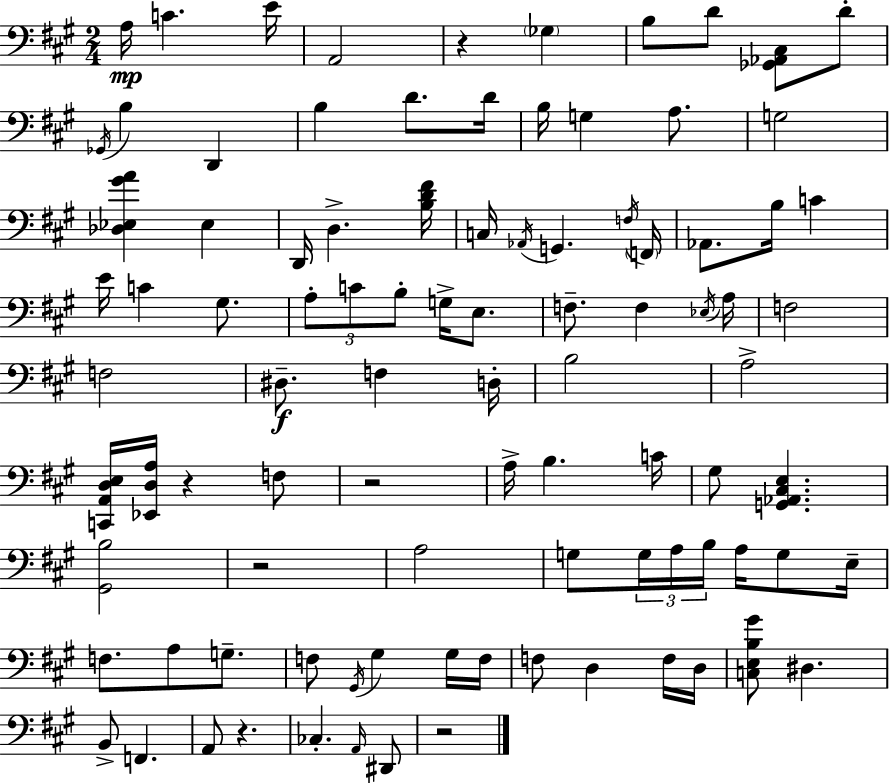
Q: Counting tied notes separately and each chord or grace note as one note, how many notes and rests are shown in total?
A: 94